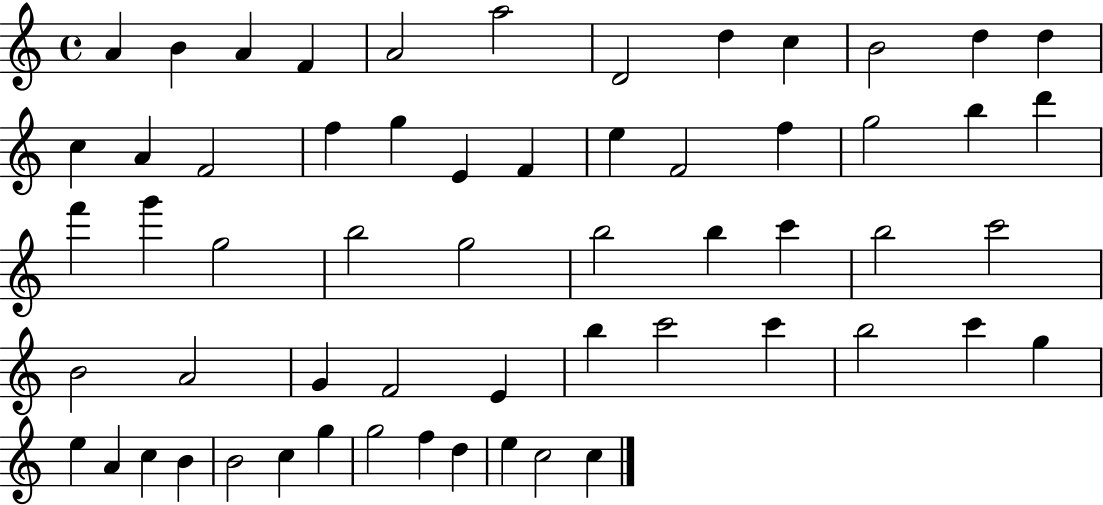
{
  \clef treble
  \time 4/4
  \defaultTimeSignature
  \key c \major
  a'4 b'4 a'4 f'4 | a'2 a''2 | d'2 d''4 c''4 | b'2 d''4 d''4 | \break c''4 a'4 f'2 | f''4 g''4 e'4 f'4 | e''4 f'2 f''4 | g''2 b''4 d'''4 | \break f'''4 g'''4 g''2 | b''2 g''2 | b''2 b''4 c'''4 | b''2 c'''2 | \break b'2 a'2 | g'4 f'2 e'4 | b''4 c'''2 c'''4 | b''2 c'''4 g''4 | \break e''4 a'4 c''4 b'4 | b'2 c''4 g''4 | g''2 f''4 d''4 | e''4 c''2 c''4 | \break \bar "|."
}